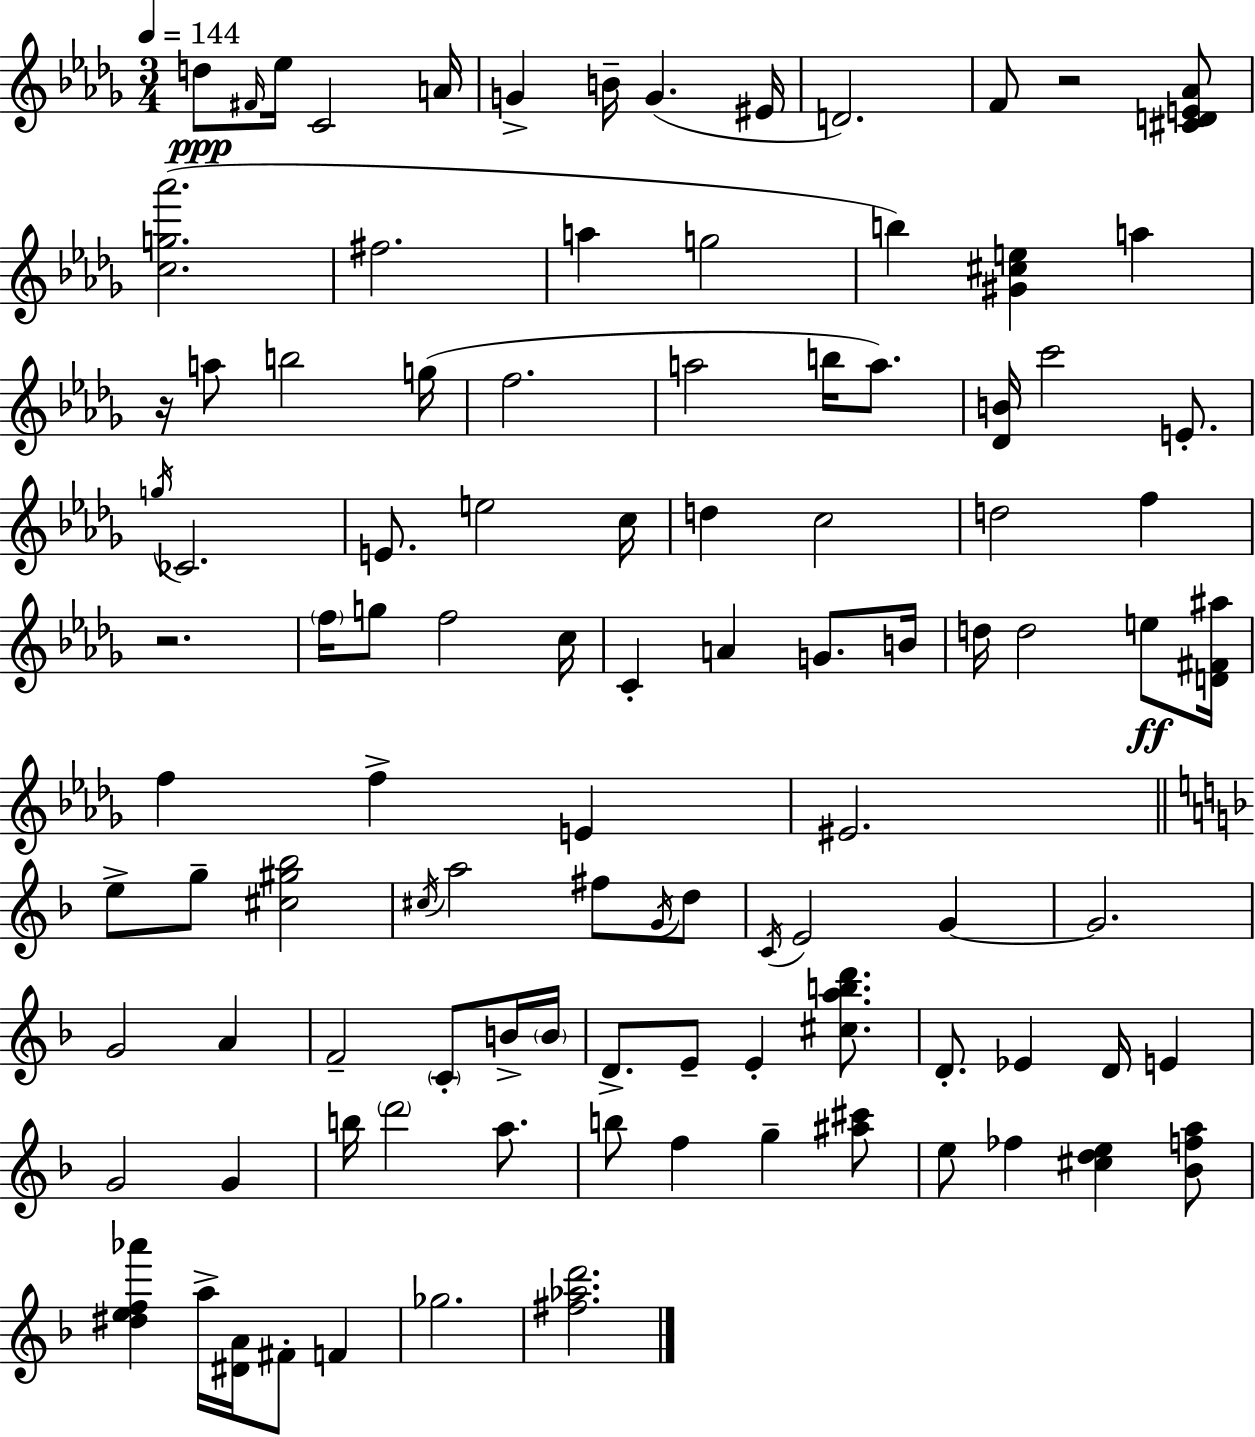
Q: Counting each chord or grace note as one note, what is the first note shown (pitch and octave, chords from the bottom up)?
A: D5